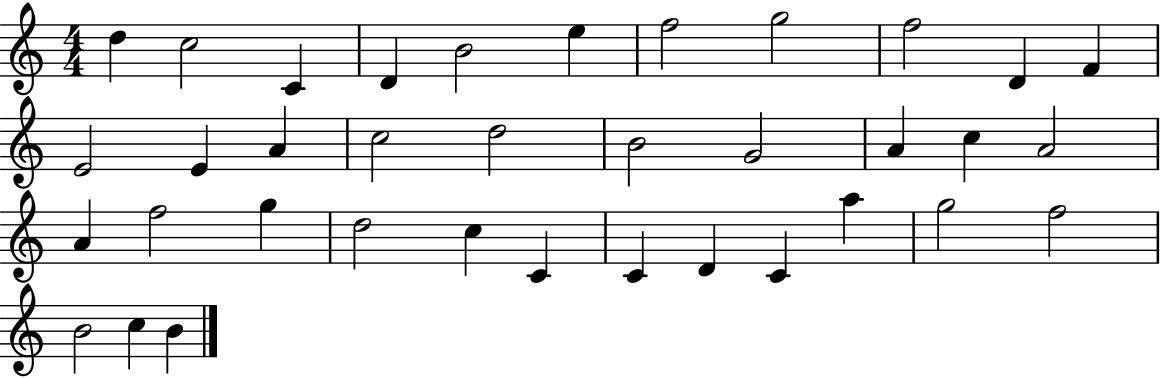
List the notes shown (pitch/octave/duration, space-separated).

D5/q C5/h C4/q D4/q B4/h E5/q F5/h G5/h F5/h D4/q F4/q E4/h E4/q A4/q C5/h D5/h B4/h G4/h A4/q C5/q A4/h A4/q F5/h G5/q D5/h C5/q C4/q C4/q D4/q C4/q A5/q G5/h F5/h B4/h C5/q B4/q